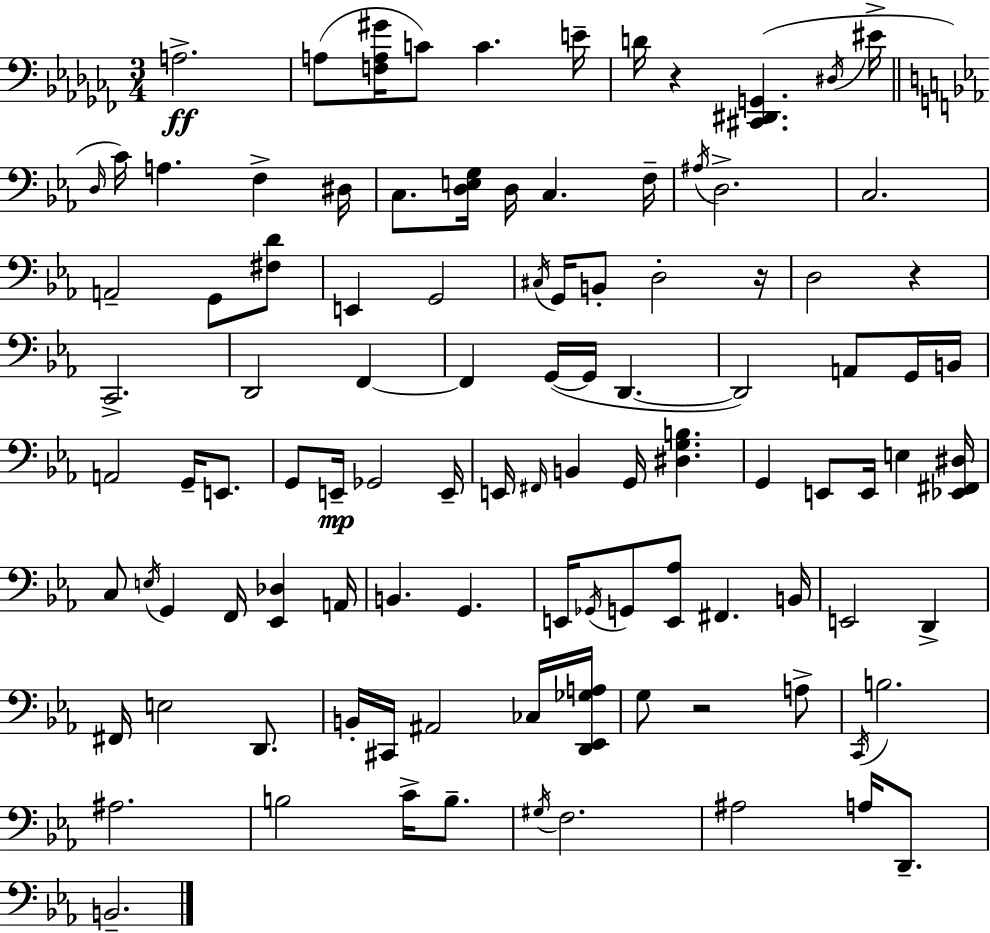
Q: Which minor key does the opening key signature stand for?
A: Ab minor